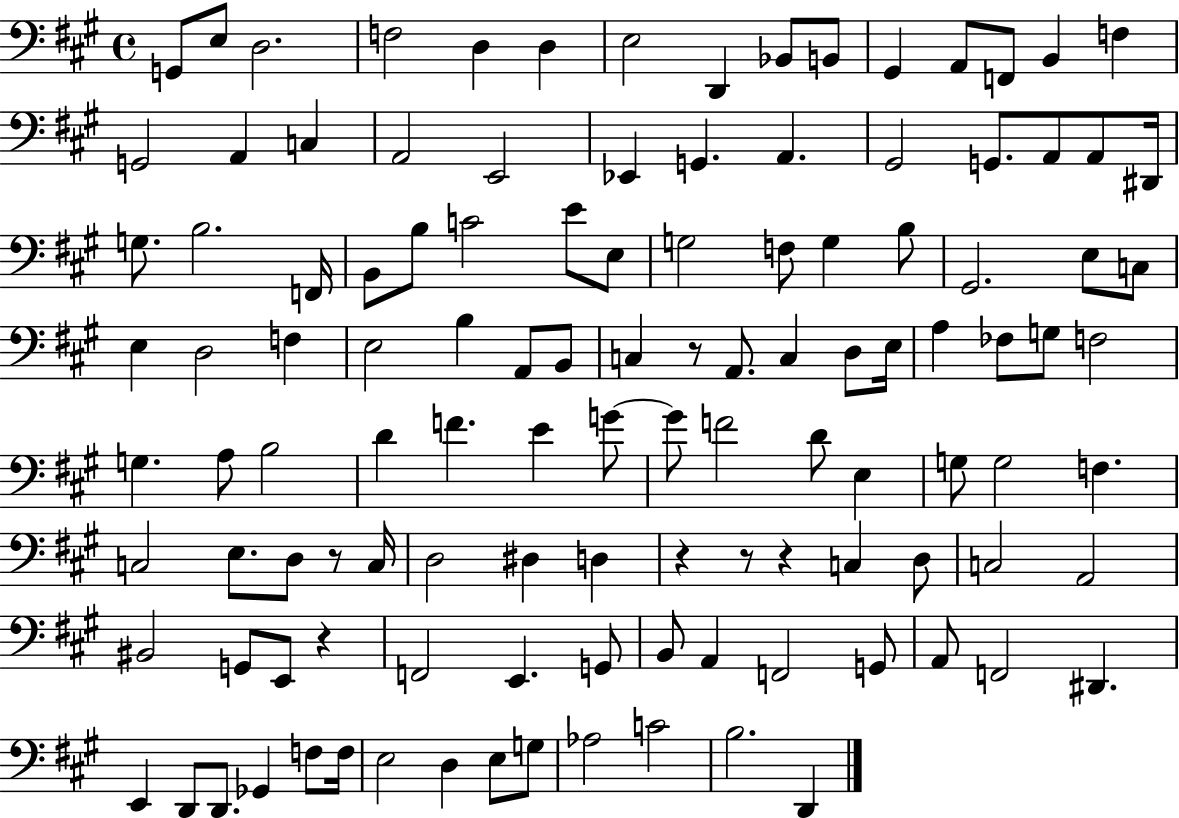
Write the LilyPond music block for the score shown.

{
  \clef bass
  \time 4/4
  \defaultTimeSignature
  \key a \major
  g,8 e8 d2. | f2 d4 d4 | e2 d,4 bes,8 b,8 | gis,4 a,8 f,8 b,4 f4 | \break g,2 a,4 c4 | a,2 e,2 | ees,4 g,4. a,4. | gis,2 g,8. a,8 a,8 dis,16 | \break g8. b2. f,16 | b,8 b8 c'2 e'8 e8 | g2 f8 g4 b8 | gis,2. e8 c8 | \break e4 d2 f4 | e2 b4 a,8 b,8 | c4 r8 a,8. c4 d8 e16 | a4 fes8 g8 f2 | \break g4. a8 b2 | d'4 f'4. e'4 g'8~ | g'8 f'2 d'8 e4 | g8 g2 f4. | \break c2 e8. d8 r8 c16 | d2 dis4 d4 | r4 r8 r4 c4 d8 | c2 a,2 | \break bis,2 g,8 e,8 r4 | f,2 e,4. g,8 | b,8 a,4 f,2 g,8 | a,8 f,2 dis,4. | \break e,4 d,8 d,8. ges,4 f8 f16 | e2 d4 e8 g8 | aes2 c'2 | b2. d,4 | \break \bar "|."
}